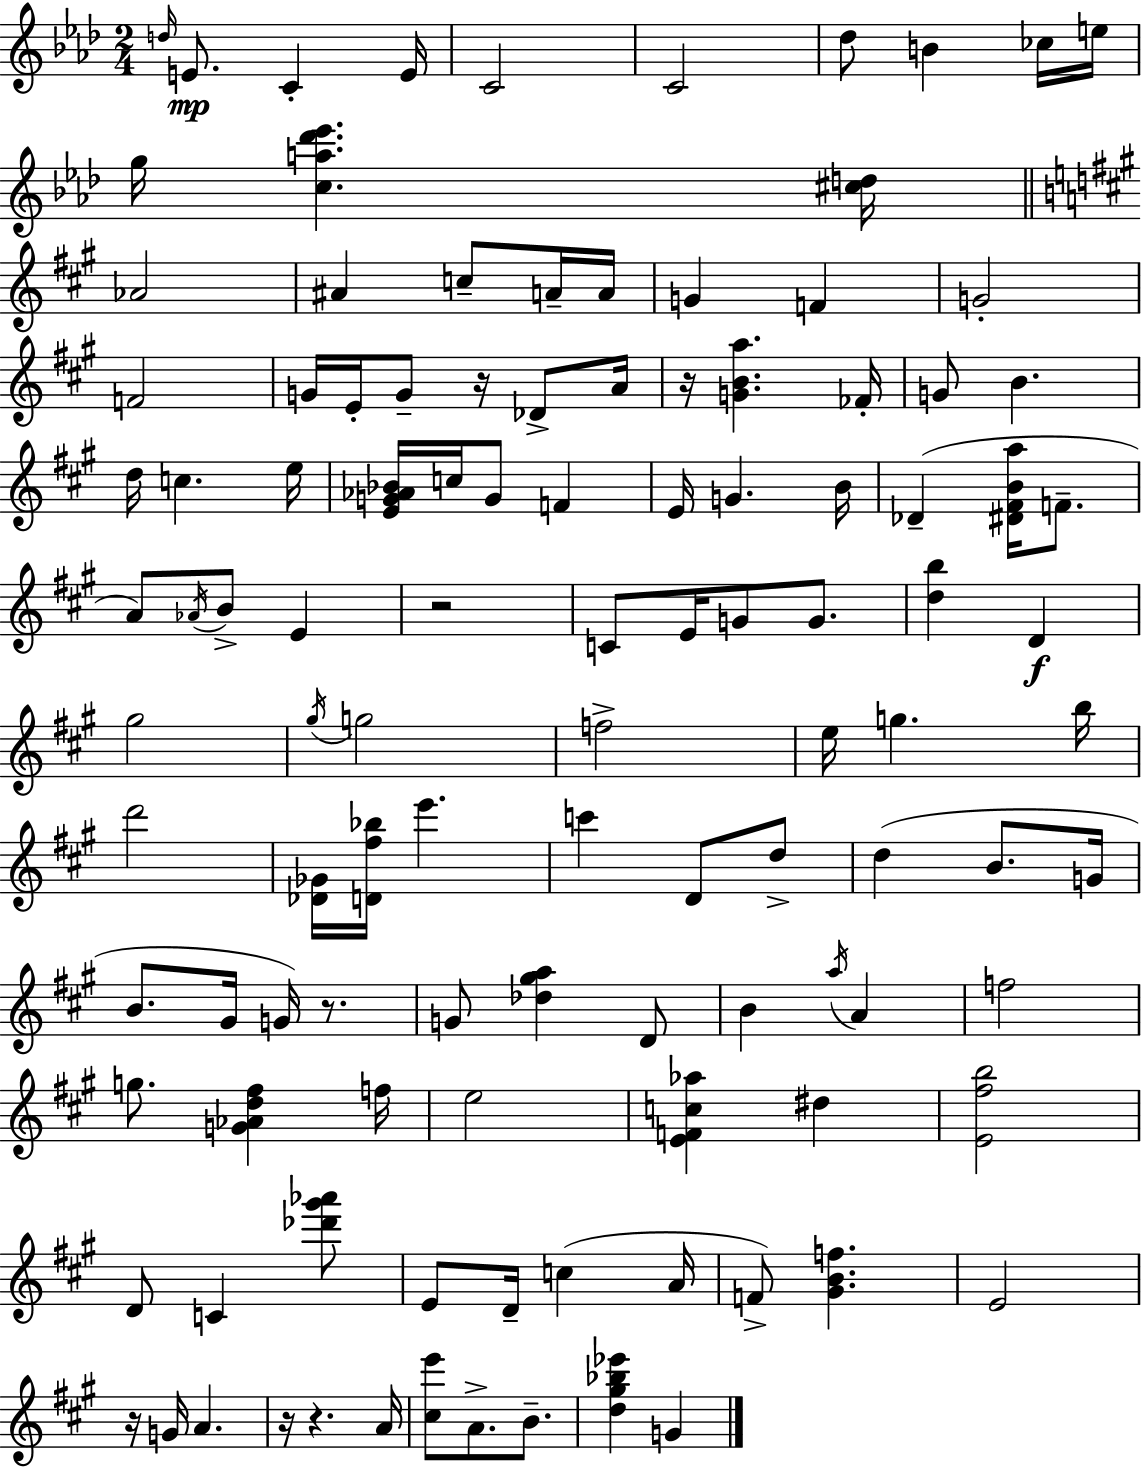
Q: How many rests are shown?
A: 7